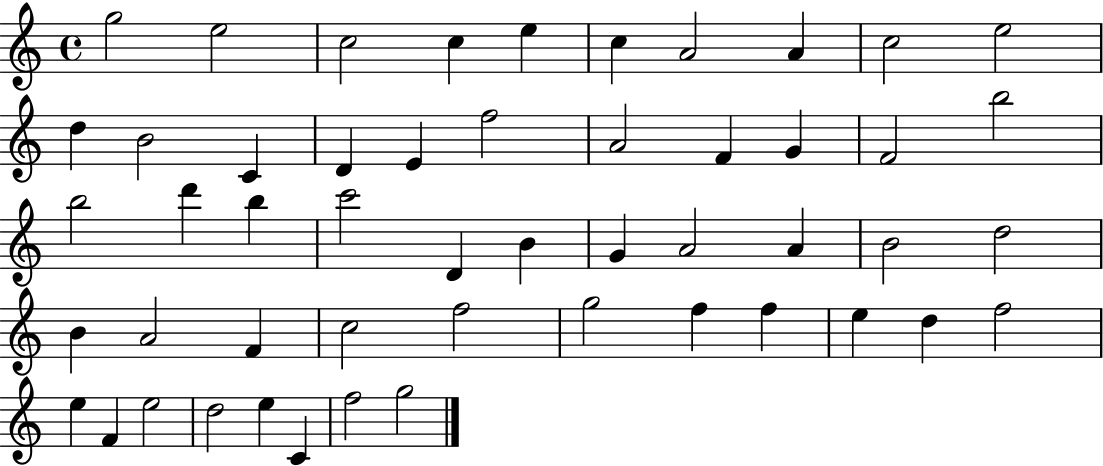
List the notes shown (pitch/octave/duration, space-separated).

G5/h E5/h C5/h C5/q E5/q C5/q A4/h A4/q C5/h E5/h D5/q B4/h C4/q D4/q E4/q F5/h A4/h F4/q G4/q F4/h B5/h B5/h D6/q B5/q C6/h D4/q B4/q G4/q A4/h A4/q B4/h D5/h B4/q A4/h F4/q C5/h F5/h G5/h F5/q F5/q E5/q D5/q F5/h E5/q F4/q E5/h D5/h E5/q C4/q F5/h G5/h